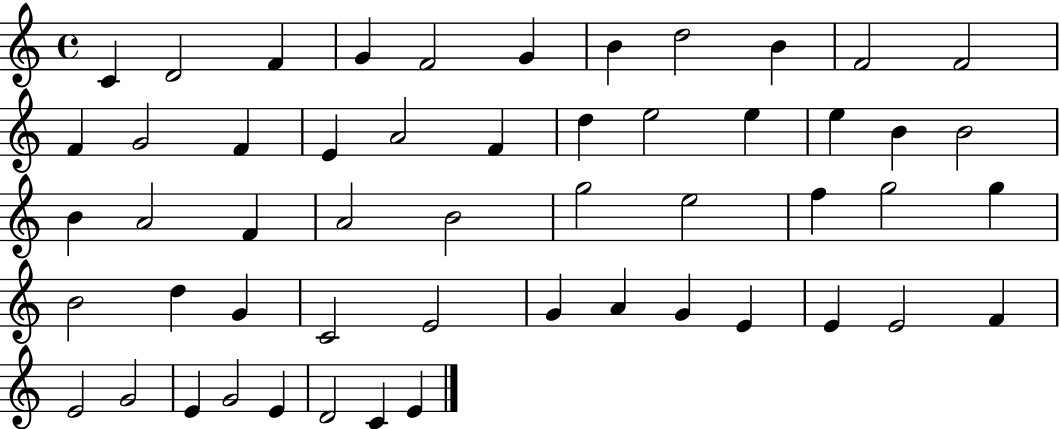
C4/q D4/h F4/q G4/q F4/h G4/q B4/q D5/h B4/q F4/h F4/h F4/q G4/h F4/q E4/q A4/h F4/q D5/q E5/h E5/q E5/q B4/q B4/h B4/q A4/h F4/q A4/h B4/h G5/h E5/h F5/q G5/h G5/q B4/h D5/q G4/q C4/h E4/h G4/q A4/q G4/q E4/q E4/q E4/h F4/q E4/h G4/h E4/q G4/h E4/q D4/h C4/q E4/q